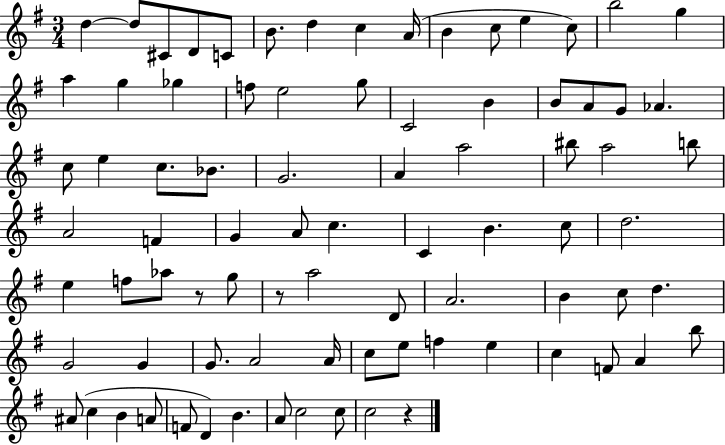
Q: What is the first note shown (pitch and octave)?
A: D5